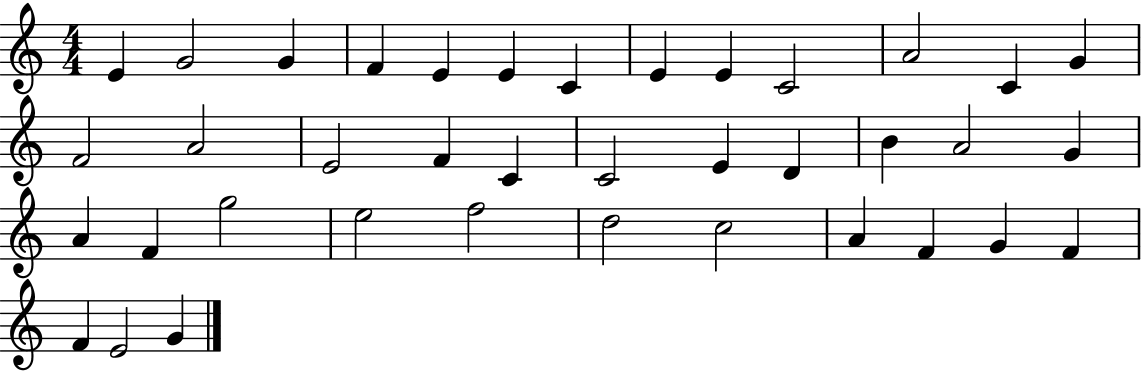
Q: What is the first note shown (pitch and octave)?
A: E4